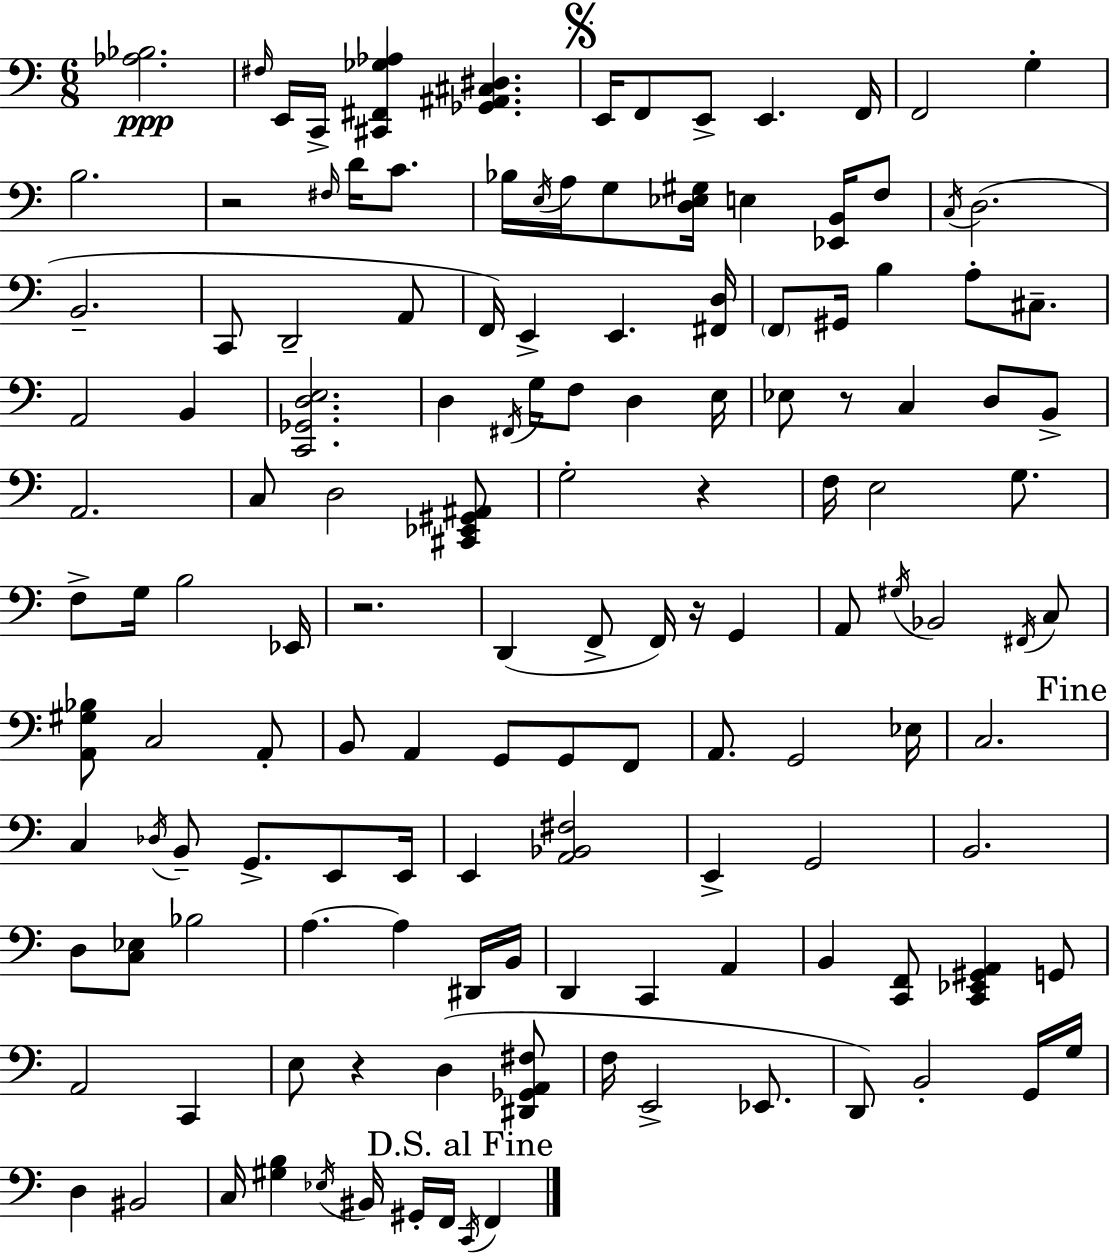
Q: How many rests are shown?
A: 6